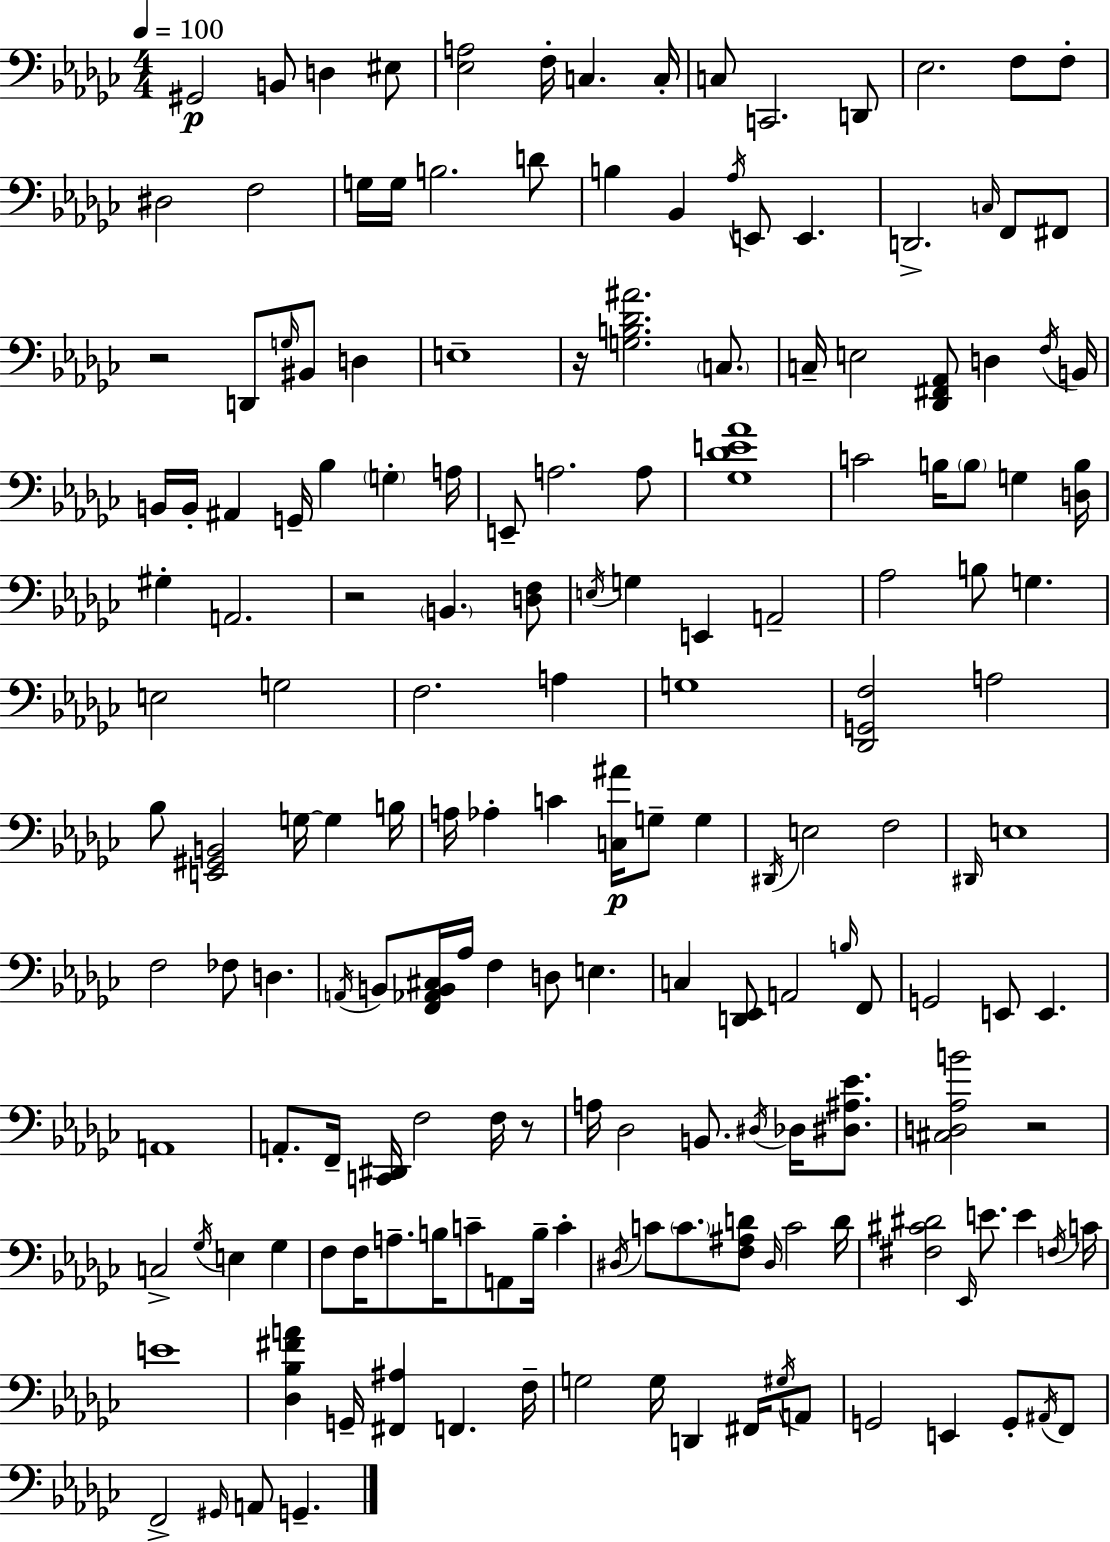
X:1
T:
M:4/4
L:1/8
Q:1/4=100
K:Ebm clef=bass
!p!^G,,4 =B,, =D,2 ^E, | [E,=A,]4 .F,/2 =C,3 .=C,/2 | =C, =C,,6 =D,, | E,6 F, .F, |
^D,4 F,4 | =G,/2 =G,/2 =B,6 =D | =B,2 _B,,2 {/A,/2} =E,, =E,,3 | !accent!=D,,6 {=C,/2} F,, ^F,, |
z4 =D,, {=G,/2} ^B,, =D,2 | !tenuto!=E,8 | z/2 [=G,=B,D^A]6 =C,3/2 | !tenuto!=C,/2 =E,4 [D,,^F,,A,,] =D,2 {/=F,/2} =B,,/2 |
=B,,/2 .=B,,/2 ^A,,2 !tenuto!=G,,/2 _B,2 .=G,2 =A,/2 | !tenuto!=E,, =A,6 =A, | [G,D=EA]8 | =C4 =B,/2 =B, =G,2 [=D,=B,]/2 |
.^G,2 =A,,6 | z4 =B,,3 [=D,F,] | {/=E,/2} =G,2 =E,,2 !tenuto!=A,,4 | A,4 =B, =G,3 |
=E,4 =G,4 | F,6 =A,2 | =G,8 | [D,,=G,,F,]4 =A,4 |
B, [=E,,^G,,=B,,]4 =G,/2- =G,2 =B,/2 | =A,/2 ._A,2 =C2 !p![=C,^A]/2 !tenuto!=G, =G,2 | {/^D,,/2} =E,4 F,4 | {^D,,/2} =E,8 |
F,4 _F, =D,3 | {/=A,,/2} =B,, [F,,_A,,=B,,^C,]/2 _A,/2 F,2 =D, =E,3 | =C,2 [=D,,E,,] =A,,4 {=B,/2} F,, | =G,,4 =E,, =E,,3 |
=A,,8 | .=A,,3/2 !tenuto!F,,/2 [=C,,^D,,]/2 F,4 F,/2 z | =A,/2 D,4 =B,,3/2 {/^D,/2} _D,/2 [^D,^A,E]3/2 | [^C,=D,A,=B]4 z4 |
!accent!=C,4 {/G,/2} =E,2 G,2 | F, F,/2 !tenuto!=A,3/2 =B,/2 !tenuto!=C =A,, !tenuto!=B,/2 .=C2 | {/^D,/2} =C =C3/2 [F,^A,=D] {^D,/2} =C4 =D/2 | [^F,^C^D]4 {E,,/2} =E3/2 =E2 {/=F,/2} =C/2 |
=E8 | [D,B,^F=A]2 !tenuto!=G,,/2 [^F,,^A,]2 =F,,3 !tenuto!=F,/2 | =G,4 =G,/2 =D,,2 ^F,,/2 {/^G,/2} =A,, | =G,,4 =E,,2 .=G,, {/^A,,/2} F,, |
!accent!F,,4 {^G,,/2} =A,, !tenuto!=G,,3 |]